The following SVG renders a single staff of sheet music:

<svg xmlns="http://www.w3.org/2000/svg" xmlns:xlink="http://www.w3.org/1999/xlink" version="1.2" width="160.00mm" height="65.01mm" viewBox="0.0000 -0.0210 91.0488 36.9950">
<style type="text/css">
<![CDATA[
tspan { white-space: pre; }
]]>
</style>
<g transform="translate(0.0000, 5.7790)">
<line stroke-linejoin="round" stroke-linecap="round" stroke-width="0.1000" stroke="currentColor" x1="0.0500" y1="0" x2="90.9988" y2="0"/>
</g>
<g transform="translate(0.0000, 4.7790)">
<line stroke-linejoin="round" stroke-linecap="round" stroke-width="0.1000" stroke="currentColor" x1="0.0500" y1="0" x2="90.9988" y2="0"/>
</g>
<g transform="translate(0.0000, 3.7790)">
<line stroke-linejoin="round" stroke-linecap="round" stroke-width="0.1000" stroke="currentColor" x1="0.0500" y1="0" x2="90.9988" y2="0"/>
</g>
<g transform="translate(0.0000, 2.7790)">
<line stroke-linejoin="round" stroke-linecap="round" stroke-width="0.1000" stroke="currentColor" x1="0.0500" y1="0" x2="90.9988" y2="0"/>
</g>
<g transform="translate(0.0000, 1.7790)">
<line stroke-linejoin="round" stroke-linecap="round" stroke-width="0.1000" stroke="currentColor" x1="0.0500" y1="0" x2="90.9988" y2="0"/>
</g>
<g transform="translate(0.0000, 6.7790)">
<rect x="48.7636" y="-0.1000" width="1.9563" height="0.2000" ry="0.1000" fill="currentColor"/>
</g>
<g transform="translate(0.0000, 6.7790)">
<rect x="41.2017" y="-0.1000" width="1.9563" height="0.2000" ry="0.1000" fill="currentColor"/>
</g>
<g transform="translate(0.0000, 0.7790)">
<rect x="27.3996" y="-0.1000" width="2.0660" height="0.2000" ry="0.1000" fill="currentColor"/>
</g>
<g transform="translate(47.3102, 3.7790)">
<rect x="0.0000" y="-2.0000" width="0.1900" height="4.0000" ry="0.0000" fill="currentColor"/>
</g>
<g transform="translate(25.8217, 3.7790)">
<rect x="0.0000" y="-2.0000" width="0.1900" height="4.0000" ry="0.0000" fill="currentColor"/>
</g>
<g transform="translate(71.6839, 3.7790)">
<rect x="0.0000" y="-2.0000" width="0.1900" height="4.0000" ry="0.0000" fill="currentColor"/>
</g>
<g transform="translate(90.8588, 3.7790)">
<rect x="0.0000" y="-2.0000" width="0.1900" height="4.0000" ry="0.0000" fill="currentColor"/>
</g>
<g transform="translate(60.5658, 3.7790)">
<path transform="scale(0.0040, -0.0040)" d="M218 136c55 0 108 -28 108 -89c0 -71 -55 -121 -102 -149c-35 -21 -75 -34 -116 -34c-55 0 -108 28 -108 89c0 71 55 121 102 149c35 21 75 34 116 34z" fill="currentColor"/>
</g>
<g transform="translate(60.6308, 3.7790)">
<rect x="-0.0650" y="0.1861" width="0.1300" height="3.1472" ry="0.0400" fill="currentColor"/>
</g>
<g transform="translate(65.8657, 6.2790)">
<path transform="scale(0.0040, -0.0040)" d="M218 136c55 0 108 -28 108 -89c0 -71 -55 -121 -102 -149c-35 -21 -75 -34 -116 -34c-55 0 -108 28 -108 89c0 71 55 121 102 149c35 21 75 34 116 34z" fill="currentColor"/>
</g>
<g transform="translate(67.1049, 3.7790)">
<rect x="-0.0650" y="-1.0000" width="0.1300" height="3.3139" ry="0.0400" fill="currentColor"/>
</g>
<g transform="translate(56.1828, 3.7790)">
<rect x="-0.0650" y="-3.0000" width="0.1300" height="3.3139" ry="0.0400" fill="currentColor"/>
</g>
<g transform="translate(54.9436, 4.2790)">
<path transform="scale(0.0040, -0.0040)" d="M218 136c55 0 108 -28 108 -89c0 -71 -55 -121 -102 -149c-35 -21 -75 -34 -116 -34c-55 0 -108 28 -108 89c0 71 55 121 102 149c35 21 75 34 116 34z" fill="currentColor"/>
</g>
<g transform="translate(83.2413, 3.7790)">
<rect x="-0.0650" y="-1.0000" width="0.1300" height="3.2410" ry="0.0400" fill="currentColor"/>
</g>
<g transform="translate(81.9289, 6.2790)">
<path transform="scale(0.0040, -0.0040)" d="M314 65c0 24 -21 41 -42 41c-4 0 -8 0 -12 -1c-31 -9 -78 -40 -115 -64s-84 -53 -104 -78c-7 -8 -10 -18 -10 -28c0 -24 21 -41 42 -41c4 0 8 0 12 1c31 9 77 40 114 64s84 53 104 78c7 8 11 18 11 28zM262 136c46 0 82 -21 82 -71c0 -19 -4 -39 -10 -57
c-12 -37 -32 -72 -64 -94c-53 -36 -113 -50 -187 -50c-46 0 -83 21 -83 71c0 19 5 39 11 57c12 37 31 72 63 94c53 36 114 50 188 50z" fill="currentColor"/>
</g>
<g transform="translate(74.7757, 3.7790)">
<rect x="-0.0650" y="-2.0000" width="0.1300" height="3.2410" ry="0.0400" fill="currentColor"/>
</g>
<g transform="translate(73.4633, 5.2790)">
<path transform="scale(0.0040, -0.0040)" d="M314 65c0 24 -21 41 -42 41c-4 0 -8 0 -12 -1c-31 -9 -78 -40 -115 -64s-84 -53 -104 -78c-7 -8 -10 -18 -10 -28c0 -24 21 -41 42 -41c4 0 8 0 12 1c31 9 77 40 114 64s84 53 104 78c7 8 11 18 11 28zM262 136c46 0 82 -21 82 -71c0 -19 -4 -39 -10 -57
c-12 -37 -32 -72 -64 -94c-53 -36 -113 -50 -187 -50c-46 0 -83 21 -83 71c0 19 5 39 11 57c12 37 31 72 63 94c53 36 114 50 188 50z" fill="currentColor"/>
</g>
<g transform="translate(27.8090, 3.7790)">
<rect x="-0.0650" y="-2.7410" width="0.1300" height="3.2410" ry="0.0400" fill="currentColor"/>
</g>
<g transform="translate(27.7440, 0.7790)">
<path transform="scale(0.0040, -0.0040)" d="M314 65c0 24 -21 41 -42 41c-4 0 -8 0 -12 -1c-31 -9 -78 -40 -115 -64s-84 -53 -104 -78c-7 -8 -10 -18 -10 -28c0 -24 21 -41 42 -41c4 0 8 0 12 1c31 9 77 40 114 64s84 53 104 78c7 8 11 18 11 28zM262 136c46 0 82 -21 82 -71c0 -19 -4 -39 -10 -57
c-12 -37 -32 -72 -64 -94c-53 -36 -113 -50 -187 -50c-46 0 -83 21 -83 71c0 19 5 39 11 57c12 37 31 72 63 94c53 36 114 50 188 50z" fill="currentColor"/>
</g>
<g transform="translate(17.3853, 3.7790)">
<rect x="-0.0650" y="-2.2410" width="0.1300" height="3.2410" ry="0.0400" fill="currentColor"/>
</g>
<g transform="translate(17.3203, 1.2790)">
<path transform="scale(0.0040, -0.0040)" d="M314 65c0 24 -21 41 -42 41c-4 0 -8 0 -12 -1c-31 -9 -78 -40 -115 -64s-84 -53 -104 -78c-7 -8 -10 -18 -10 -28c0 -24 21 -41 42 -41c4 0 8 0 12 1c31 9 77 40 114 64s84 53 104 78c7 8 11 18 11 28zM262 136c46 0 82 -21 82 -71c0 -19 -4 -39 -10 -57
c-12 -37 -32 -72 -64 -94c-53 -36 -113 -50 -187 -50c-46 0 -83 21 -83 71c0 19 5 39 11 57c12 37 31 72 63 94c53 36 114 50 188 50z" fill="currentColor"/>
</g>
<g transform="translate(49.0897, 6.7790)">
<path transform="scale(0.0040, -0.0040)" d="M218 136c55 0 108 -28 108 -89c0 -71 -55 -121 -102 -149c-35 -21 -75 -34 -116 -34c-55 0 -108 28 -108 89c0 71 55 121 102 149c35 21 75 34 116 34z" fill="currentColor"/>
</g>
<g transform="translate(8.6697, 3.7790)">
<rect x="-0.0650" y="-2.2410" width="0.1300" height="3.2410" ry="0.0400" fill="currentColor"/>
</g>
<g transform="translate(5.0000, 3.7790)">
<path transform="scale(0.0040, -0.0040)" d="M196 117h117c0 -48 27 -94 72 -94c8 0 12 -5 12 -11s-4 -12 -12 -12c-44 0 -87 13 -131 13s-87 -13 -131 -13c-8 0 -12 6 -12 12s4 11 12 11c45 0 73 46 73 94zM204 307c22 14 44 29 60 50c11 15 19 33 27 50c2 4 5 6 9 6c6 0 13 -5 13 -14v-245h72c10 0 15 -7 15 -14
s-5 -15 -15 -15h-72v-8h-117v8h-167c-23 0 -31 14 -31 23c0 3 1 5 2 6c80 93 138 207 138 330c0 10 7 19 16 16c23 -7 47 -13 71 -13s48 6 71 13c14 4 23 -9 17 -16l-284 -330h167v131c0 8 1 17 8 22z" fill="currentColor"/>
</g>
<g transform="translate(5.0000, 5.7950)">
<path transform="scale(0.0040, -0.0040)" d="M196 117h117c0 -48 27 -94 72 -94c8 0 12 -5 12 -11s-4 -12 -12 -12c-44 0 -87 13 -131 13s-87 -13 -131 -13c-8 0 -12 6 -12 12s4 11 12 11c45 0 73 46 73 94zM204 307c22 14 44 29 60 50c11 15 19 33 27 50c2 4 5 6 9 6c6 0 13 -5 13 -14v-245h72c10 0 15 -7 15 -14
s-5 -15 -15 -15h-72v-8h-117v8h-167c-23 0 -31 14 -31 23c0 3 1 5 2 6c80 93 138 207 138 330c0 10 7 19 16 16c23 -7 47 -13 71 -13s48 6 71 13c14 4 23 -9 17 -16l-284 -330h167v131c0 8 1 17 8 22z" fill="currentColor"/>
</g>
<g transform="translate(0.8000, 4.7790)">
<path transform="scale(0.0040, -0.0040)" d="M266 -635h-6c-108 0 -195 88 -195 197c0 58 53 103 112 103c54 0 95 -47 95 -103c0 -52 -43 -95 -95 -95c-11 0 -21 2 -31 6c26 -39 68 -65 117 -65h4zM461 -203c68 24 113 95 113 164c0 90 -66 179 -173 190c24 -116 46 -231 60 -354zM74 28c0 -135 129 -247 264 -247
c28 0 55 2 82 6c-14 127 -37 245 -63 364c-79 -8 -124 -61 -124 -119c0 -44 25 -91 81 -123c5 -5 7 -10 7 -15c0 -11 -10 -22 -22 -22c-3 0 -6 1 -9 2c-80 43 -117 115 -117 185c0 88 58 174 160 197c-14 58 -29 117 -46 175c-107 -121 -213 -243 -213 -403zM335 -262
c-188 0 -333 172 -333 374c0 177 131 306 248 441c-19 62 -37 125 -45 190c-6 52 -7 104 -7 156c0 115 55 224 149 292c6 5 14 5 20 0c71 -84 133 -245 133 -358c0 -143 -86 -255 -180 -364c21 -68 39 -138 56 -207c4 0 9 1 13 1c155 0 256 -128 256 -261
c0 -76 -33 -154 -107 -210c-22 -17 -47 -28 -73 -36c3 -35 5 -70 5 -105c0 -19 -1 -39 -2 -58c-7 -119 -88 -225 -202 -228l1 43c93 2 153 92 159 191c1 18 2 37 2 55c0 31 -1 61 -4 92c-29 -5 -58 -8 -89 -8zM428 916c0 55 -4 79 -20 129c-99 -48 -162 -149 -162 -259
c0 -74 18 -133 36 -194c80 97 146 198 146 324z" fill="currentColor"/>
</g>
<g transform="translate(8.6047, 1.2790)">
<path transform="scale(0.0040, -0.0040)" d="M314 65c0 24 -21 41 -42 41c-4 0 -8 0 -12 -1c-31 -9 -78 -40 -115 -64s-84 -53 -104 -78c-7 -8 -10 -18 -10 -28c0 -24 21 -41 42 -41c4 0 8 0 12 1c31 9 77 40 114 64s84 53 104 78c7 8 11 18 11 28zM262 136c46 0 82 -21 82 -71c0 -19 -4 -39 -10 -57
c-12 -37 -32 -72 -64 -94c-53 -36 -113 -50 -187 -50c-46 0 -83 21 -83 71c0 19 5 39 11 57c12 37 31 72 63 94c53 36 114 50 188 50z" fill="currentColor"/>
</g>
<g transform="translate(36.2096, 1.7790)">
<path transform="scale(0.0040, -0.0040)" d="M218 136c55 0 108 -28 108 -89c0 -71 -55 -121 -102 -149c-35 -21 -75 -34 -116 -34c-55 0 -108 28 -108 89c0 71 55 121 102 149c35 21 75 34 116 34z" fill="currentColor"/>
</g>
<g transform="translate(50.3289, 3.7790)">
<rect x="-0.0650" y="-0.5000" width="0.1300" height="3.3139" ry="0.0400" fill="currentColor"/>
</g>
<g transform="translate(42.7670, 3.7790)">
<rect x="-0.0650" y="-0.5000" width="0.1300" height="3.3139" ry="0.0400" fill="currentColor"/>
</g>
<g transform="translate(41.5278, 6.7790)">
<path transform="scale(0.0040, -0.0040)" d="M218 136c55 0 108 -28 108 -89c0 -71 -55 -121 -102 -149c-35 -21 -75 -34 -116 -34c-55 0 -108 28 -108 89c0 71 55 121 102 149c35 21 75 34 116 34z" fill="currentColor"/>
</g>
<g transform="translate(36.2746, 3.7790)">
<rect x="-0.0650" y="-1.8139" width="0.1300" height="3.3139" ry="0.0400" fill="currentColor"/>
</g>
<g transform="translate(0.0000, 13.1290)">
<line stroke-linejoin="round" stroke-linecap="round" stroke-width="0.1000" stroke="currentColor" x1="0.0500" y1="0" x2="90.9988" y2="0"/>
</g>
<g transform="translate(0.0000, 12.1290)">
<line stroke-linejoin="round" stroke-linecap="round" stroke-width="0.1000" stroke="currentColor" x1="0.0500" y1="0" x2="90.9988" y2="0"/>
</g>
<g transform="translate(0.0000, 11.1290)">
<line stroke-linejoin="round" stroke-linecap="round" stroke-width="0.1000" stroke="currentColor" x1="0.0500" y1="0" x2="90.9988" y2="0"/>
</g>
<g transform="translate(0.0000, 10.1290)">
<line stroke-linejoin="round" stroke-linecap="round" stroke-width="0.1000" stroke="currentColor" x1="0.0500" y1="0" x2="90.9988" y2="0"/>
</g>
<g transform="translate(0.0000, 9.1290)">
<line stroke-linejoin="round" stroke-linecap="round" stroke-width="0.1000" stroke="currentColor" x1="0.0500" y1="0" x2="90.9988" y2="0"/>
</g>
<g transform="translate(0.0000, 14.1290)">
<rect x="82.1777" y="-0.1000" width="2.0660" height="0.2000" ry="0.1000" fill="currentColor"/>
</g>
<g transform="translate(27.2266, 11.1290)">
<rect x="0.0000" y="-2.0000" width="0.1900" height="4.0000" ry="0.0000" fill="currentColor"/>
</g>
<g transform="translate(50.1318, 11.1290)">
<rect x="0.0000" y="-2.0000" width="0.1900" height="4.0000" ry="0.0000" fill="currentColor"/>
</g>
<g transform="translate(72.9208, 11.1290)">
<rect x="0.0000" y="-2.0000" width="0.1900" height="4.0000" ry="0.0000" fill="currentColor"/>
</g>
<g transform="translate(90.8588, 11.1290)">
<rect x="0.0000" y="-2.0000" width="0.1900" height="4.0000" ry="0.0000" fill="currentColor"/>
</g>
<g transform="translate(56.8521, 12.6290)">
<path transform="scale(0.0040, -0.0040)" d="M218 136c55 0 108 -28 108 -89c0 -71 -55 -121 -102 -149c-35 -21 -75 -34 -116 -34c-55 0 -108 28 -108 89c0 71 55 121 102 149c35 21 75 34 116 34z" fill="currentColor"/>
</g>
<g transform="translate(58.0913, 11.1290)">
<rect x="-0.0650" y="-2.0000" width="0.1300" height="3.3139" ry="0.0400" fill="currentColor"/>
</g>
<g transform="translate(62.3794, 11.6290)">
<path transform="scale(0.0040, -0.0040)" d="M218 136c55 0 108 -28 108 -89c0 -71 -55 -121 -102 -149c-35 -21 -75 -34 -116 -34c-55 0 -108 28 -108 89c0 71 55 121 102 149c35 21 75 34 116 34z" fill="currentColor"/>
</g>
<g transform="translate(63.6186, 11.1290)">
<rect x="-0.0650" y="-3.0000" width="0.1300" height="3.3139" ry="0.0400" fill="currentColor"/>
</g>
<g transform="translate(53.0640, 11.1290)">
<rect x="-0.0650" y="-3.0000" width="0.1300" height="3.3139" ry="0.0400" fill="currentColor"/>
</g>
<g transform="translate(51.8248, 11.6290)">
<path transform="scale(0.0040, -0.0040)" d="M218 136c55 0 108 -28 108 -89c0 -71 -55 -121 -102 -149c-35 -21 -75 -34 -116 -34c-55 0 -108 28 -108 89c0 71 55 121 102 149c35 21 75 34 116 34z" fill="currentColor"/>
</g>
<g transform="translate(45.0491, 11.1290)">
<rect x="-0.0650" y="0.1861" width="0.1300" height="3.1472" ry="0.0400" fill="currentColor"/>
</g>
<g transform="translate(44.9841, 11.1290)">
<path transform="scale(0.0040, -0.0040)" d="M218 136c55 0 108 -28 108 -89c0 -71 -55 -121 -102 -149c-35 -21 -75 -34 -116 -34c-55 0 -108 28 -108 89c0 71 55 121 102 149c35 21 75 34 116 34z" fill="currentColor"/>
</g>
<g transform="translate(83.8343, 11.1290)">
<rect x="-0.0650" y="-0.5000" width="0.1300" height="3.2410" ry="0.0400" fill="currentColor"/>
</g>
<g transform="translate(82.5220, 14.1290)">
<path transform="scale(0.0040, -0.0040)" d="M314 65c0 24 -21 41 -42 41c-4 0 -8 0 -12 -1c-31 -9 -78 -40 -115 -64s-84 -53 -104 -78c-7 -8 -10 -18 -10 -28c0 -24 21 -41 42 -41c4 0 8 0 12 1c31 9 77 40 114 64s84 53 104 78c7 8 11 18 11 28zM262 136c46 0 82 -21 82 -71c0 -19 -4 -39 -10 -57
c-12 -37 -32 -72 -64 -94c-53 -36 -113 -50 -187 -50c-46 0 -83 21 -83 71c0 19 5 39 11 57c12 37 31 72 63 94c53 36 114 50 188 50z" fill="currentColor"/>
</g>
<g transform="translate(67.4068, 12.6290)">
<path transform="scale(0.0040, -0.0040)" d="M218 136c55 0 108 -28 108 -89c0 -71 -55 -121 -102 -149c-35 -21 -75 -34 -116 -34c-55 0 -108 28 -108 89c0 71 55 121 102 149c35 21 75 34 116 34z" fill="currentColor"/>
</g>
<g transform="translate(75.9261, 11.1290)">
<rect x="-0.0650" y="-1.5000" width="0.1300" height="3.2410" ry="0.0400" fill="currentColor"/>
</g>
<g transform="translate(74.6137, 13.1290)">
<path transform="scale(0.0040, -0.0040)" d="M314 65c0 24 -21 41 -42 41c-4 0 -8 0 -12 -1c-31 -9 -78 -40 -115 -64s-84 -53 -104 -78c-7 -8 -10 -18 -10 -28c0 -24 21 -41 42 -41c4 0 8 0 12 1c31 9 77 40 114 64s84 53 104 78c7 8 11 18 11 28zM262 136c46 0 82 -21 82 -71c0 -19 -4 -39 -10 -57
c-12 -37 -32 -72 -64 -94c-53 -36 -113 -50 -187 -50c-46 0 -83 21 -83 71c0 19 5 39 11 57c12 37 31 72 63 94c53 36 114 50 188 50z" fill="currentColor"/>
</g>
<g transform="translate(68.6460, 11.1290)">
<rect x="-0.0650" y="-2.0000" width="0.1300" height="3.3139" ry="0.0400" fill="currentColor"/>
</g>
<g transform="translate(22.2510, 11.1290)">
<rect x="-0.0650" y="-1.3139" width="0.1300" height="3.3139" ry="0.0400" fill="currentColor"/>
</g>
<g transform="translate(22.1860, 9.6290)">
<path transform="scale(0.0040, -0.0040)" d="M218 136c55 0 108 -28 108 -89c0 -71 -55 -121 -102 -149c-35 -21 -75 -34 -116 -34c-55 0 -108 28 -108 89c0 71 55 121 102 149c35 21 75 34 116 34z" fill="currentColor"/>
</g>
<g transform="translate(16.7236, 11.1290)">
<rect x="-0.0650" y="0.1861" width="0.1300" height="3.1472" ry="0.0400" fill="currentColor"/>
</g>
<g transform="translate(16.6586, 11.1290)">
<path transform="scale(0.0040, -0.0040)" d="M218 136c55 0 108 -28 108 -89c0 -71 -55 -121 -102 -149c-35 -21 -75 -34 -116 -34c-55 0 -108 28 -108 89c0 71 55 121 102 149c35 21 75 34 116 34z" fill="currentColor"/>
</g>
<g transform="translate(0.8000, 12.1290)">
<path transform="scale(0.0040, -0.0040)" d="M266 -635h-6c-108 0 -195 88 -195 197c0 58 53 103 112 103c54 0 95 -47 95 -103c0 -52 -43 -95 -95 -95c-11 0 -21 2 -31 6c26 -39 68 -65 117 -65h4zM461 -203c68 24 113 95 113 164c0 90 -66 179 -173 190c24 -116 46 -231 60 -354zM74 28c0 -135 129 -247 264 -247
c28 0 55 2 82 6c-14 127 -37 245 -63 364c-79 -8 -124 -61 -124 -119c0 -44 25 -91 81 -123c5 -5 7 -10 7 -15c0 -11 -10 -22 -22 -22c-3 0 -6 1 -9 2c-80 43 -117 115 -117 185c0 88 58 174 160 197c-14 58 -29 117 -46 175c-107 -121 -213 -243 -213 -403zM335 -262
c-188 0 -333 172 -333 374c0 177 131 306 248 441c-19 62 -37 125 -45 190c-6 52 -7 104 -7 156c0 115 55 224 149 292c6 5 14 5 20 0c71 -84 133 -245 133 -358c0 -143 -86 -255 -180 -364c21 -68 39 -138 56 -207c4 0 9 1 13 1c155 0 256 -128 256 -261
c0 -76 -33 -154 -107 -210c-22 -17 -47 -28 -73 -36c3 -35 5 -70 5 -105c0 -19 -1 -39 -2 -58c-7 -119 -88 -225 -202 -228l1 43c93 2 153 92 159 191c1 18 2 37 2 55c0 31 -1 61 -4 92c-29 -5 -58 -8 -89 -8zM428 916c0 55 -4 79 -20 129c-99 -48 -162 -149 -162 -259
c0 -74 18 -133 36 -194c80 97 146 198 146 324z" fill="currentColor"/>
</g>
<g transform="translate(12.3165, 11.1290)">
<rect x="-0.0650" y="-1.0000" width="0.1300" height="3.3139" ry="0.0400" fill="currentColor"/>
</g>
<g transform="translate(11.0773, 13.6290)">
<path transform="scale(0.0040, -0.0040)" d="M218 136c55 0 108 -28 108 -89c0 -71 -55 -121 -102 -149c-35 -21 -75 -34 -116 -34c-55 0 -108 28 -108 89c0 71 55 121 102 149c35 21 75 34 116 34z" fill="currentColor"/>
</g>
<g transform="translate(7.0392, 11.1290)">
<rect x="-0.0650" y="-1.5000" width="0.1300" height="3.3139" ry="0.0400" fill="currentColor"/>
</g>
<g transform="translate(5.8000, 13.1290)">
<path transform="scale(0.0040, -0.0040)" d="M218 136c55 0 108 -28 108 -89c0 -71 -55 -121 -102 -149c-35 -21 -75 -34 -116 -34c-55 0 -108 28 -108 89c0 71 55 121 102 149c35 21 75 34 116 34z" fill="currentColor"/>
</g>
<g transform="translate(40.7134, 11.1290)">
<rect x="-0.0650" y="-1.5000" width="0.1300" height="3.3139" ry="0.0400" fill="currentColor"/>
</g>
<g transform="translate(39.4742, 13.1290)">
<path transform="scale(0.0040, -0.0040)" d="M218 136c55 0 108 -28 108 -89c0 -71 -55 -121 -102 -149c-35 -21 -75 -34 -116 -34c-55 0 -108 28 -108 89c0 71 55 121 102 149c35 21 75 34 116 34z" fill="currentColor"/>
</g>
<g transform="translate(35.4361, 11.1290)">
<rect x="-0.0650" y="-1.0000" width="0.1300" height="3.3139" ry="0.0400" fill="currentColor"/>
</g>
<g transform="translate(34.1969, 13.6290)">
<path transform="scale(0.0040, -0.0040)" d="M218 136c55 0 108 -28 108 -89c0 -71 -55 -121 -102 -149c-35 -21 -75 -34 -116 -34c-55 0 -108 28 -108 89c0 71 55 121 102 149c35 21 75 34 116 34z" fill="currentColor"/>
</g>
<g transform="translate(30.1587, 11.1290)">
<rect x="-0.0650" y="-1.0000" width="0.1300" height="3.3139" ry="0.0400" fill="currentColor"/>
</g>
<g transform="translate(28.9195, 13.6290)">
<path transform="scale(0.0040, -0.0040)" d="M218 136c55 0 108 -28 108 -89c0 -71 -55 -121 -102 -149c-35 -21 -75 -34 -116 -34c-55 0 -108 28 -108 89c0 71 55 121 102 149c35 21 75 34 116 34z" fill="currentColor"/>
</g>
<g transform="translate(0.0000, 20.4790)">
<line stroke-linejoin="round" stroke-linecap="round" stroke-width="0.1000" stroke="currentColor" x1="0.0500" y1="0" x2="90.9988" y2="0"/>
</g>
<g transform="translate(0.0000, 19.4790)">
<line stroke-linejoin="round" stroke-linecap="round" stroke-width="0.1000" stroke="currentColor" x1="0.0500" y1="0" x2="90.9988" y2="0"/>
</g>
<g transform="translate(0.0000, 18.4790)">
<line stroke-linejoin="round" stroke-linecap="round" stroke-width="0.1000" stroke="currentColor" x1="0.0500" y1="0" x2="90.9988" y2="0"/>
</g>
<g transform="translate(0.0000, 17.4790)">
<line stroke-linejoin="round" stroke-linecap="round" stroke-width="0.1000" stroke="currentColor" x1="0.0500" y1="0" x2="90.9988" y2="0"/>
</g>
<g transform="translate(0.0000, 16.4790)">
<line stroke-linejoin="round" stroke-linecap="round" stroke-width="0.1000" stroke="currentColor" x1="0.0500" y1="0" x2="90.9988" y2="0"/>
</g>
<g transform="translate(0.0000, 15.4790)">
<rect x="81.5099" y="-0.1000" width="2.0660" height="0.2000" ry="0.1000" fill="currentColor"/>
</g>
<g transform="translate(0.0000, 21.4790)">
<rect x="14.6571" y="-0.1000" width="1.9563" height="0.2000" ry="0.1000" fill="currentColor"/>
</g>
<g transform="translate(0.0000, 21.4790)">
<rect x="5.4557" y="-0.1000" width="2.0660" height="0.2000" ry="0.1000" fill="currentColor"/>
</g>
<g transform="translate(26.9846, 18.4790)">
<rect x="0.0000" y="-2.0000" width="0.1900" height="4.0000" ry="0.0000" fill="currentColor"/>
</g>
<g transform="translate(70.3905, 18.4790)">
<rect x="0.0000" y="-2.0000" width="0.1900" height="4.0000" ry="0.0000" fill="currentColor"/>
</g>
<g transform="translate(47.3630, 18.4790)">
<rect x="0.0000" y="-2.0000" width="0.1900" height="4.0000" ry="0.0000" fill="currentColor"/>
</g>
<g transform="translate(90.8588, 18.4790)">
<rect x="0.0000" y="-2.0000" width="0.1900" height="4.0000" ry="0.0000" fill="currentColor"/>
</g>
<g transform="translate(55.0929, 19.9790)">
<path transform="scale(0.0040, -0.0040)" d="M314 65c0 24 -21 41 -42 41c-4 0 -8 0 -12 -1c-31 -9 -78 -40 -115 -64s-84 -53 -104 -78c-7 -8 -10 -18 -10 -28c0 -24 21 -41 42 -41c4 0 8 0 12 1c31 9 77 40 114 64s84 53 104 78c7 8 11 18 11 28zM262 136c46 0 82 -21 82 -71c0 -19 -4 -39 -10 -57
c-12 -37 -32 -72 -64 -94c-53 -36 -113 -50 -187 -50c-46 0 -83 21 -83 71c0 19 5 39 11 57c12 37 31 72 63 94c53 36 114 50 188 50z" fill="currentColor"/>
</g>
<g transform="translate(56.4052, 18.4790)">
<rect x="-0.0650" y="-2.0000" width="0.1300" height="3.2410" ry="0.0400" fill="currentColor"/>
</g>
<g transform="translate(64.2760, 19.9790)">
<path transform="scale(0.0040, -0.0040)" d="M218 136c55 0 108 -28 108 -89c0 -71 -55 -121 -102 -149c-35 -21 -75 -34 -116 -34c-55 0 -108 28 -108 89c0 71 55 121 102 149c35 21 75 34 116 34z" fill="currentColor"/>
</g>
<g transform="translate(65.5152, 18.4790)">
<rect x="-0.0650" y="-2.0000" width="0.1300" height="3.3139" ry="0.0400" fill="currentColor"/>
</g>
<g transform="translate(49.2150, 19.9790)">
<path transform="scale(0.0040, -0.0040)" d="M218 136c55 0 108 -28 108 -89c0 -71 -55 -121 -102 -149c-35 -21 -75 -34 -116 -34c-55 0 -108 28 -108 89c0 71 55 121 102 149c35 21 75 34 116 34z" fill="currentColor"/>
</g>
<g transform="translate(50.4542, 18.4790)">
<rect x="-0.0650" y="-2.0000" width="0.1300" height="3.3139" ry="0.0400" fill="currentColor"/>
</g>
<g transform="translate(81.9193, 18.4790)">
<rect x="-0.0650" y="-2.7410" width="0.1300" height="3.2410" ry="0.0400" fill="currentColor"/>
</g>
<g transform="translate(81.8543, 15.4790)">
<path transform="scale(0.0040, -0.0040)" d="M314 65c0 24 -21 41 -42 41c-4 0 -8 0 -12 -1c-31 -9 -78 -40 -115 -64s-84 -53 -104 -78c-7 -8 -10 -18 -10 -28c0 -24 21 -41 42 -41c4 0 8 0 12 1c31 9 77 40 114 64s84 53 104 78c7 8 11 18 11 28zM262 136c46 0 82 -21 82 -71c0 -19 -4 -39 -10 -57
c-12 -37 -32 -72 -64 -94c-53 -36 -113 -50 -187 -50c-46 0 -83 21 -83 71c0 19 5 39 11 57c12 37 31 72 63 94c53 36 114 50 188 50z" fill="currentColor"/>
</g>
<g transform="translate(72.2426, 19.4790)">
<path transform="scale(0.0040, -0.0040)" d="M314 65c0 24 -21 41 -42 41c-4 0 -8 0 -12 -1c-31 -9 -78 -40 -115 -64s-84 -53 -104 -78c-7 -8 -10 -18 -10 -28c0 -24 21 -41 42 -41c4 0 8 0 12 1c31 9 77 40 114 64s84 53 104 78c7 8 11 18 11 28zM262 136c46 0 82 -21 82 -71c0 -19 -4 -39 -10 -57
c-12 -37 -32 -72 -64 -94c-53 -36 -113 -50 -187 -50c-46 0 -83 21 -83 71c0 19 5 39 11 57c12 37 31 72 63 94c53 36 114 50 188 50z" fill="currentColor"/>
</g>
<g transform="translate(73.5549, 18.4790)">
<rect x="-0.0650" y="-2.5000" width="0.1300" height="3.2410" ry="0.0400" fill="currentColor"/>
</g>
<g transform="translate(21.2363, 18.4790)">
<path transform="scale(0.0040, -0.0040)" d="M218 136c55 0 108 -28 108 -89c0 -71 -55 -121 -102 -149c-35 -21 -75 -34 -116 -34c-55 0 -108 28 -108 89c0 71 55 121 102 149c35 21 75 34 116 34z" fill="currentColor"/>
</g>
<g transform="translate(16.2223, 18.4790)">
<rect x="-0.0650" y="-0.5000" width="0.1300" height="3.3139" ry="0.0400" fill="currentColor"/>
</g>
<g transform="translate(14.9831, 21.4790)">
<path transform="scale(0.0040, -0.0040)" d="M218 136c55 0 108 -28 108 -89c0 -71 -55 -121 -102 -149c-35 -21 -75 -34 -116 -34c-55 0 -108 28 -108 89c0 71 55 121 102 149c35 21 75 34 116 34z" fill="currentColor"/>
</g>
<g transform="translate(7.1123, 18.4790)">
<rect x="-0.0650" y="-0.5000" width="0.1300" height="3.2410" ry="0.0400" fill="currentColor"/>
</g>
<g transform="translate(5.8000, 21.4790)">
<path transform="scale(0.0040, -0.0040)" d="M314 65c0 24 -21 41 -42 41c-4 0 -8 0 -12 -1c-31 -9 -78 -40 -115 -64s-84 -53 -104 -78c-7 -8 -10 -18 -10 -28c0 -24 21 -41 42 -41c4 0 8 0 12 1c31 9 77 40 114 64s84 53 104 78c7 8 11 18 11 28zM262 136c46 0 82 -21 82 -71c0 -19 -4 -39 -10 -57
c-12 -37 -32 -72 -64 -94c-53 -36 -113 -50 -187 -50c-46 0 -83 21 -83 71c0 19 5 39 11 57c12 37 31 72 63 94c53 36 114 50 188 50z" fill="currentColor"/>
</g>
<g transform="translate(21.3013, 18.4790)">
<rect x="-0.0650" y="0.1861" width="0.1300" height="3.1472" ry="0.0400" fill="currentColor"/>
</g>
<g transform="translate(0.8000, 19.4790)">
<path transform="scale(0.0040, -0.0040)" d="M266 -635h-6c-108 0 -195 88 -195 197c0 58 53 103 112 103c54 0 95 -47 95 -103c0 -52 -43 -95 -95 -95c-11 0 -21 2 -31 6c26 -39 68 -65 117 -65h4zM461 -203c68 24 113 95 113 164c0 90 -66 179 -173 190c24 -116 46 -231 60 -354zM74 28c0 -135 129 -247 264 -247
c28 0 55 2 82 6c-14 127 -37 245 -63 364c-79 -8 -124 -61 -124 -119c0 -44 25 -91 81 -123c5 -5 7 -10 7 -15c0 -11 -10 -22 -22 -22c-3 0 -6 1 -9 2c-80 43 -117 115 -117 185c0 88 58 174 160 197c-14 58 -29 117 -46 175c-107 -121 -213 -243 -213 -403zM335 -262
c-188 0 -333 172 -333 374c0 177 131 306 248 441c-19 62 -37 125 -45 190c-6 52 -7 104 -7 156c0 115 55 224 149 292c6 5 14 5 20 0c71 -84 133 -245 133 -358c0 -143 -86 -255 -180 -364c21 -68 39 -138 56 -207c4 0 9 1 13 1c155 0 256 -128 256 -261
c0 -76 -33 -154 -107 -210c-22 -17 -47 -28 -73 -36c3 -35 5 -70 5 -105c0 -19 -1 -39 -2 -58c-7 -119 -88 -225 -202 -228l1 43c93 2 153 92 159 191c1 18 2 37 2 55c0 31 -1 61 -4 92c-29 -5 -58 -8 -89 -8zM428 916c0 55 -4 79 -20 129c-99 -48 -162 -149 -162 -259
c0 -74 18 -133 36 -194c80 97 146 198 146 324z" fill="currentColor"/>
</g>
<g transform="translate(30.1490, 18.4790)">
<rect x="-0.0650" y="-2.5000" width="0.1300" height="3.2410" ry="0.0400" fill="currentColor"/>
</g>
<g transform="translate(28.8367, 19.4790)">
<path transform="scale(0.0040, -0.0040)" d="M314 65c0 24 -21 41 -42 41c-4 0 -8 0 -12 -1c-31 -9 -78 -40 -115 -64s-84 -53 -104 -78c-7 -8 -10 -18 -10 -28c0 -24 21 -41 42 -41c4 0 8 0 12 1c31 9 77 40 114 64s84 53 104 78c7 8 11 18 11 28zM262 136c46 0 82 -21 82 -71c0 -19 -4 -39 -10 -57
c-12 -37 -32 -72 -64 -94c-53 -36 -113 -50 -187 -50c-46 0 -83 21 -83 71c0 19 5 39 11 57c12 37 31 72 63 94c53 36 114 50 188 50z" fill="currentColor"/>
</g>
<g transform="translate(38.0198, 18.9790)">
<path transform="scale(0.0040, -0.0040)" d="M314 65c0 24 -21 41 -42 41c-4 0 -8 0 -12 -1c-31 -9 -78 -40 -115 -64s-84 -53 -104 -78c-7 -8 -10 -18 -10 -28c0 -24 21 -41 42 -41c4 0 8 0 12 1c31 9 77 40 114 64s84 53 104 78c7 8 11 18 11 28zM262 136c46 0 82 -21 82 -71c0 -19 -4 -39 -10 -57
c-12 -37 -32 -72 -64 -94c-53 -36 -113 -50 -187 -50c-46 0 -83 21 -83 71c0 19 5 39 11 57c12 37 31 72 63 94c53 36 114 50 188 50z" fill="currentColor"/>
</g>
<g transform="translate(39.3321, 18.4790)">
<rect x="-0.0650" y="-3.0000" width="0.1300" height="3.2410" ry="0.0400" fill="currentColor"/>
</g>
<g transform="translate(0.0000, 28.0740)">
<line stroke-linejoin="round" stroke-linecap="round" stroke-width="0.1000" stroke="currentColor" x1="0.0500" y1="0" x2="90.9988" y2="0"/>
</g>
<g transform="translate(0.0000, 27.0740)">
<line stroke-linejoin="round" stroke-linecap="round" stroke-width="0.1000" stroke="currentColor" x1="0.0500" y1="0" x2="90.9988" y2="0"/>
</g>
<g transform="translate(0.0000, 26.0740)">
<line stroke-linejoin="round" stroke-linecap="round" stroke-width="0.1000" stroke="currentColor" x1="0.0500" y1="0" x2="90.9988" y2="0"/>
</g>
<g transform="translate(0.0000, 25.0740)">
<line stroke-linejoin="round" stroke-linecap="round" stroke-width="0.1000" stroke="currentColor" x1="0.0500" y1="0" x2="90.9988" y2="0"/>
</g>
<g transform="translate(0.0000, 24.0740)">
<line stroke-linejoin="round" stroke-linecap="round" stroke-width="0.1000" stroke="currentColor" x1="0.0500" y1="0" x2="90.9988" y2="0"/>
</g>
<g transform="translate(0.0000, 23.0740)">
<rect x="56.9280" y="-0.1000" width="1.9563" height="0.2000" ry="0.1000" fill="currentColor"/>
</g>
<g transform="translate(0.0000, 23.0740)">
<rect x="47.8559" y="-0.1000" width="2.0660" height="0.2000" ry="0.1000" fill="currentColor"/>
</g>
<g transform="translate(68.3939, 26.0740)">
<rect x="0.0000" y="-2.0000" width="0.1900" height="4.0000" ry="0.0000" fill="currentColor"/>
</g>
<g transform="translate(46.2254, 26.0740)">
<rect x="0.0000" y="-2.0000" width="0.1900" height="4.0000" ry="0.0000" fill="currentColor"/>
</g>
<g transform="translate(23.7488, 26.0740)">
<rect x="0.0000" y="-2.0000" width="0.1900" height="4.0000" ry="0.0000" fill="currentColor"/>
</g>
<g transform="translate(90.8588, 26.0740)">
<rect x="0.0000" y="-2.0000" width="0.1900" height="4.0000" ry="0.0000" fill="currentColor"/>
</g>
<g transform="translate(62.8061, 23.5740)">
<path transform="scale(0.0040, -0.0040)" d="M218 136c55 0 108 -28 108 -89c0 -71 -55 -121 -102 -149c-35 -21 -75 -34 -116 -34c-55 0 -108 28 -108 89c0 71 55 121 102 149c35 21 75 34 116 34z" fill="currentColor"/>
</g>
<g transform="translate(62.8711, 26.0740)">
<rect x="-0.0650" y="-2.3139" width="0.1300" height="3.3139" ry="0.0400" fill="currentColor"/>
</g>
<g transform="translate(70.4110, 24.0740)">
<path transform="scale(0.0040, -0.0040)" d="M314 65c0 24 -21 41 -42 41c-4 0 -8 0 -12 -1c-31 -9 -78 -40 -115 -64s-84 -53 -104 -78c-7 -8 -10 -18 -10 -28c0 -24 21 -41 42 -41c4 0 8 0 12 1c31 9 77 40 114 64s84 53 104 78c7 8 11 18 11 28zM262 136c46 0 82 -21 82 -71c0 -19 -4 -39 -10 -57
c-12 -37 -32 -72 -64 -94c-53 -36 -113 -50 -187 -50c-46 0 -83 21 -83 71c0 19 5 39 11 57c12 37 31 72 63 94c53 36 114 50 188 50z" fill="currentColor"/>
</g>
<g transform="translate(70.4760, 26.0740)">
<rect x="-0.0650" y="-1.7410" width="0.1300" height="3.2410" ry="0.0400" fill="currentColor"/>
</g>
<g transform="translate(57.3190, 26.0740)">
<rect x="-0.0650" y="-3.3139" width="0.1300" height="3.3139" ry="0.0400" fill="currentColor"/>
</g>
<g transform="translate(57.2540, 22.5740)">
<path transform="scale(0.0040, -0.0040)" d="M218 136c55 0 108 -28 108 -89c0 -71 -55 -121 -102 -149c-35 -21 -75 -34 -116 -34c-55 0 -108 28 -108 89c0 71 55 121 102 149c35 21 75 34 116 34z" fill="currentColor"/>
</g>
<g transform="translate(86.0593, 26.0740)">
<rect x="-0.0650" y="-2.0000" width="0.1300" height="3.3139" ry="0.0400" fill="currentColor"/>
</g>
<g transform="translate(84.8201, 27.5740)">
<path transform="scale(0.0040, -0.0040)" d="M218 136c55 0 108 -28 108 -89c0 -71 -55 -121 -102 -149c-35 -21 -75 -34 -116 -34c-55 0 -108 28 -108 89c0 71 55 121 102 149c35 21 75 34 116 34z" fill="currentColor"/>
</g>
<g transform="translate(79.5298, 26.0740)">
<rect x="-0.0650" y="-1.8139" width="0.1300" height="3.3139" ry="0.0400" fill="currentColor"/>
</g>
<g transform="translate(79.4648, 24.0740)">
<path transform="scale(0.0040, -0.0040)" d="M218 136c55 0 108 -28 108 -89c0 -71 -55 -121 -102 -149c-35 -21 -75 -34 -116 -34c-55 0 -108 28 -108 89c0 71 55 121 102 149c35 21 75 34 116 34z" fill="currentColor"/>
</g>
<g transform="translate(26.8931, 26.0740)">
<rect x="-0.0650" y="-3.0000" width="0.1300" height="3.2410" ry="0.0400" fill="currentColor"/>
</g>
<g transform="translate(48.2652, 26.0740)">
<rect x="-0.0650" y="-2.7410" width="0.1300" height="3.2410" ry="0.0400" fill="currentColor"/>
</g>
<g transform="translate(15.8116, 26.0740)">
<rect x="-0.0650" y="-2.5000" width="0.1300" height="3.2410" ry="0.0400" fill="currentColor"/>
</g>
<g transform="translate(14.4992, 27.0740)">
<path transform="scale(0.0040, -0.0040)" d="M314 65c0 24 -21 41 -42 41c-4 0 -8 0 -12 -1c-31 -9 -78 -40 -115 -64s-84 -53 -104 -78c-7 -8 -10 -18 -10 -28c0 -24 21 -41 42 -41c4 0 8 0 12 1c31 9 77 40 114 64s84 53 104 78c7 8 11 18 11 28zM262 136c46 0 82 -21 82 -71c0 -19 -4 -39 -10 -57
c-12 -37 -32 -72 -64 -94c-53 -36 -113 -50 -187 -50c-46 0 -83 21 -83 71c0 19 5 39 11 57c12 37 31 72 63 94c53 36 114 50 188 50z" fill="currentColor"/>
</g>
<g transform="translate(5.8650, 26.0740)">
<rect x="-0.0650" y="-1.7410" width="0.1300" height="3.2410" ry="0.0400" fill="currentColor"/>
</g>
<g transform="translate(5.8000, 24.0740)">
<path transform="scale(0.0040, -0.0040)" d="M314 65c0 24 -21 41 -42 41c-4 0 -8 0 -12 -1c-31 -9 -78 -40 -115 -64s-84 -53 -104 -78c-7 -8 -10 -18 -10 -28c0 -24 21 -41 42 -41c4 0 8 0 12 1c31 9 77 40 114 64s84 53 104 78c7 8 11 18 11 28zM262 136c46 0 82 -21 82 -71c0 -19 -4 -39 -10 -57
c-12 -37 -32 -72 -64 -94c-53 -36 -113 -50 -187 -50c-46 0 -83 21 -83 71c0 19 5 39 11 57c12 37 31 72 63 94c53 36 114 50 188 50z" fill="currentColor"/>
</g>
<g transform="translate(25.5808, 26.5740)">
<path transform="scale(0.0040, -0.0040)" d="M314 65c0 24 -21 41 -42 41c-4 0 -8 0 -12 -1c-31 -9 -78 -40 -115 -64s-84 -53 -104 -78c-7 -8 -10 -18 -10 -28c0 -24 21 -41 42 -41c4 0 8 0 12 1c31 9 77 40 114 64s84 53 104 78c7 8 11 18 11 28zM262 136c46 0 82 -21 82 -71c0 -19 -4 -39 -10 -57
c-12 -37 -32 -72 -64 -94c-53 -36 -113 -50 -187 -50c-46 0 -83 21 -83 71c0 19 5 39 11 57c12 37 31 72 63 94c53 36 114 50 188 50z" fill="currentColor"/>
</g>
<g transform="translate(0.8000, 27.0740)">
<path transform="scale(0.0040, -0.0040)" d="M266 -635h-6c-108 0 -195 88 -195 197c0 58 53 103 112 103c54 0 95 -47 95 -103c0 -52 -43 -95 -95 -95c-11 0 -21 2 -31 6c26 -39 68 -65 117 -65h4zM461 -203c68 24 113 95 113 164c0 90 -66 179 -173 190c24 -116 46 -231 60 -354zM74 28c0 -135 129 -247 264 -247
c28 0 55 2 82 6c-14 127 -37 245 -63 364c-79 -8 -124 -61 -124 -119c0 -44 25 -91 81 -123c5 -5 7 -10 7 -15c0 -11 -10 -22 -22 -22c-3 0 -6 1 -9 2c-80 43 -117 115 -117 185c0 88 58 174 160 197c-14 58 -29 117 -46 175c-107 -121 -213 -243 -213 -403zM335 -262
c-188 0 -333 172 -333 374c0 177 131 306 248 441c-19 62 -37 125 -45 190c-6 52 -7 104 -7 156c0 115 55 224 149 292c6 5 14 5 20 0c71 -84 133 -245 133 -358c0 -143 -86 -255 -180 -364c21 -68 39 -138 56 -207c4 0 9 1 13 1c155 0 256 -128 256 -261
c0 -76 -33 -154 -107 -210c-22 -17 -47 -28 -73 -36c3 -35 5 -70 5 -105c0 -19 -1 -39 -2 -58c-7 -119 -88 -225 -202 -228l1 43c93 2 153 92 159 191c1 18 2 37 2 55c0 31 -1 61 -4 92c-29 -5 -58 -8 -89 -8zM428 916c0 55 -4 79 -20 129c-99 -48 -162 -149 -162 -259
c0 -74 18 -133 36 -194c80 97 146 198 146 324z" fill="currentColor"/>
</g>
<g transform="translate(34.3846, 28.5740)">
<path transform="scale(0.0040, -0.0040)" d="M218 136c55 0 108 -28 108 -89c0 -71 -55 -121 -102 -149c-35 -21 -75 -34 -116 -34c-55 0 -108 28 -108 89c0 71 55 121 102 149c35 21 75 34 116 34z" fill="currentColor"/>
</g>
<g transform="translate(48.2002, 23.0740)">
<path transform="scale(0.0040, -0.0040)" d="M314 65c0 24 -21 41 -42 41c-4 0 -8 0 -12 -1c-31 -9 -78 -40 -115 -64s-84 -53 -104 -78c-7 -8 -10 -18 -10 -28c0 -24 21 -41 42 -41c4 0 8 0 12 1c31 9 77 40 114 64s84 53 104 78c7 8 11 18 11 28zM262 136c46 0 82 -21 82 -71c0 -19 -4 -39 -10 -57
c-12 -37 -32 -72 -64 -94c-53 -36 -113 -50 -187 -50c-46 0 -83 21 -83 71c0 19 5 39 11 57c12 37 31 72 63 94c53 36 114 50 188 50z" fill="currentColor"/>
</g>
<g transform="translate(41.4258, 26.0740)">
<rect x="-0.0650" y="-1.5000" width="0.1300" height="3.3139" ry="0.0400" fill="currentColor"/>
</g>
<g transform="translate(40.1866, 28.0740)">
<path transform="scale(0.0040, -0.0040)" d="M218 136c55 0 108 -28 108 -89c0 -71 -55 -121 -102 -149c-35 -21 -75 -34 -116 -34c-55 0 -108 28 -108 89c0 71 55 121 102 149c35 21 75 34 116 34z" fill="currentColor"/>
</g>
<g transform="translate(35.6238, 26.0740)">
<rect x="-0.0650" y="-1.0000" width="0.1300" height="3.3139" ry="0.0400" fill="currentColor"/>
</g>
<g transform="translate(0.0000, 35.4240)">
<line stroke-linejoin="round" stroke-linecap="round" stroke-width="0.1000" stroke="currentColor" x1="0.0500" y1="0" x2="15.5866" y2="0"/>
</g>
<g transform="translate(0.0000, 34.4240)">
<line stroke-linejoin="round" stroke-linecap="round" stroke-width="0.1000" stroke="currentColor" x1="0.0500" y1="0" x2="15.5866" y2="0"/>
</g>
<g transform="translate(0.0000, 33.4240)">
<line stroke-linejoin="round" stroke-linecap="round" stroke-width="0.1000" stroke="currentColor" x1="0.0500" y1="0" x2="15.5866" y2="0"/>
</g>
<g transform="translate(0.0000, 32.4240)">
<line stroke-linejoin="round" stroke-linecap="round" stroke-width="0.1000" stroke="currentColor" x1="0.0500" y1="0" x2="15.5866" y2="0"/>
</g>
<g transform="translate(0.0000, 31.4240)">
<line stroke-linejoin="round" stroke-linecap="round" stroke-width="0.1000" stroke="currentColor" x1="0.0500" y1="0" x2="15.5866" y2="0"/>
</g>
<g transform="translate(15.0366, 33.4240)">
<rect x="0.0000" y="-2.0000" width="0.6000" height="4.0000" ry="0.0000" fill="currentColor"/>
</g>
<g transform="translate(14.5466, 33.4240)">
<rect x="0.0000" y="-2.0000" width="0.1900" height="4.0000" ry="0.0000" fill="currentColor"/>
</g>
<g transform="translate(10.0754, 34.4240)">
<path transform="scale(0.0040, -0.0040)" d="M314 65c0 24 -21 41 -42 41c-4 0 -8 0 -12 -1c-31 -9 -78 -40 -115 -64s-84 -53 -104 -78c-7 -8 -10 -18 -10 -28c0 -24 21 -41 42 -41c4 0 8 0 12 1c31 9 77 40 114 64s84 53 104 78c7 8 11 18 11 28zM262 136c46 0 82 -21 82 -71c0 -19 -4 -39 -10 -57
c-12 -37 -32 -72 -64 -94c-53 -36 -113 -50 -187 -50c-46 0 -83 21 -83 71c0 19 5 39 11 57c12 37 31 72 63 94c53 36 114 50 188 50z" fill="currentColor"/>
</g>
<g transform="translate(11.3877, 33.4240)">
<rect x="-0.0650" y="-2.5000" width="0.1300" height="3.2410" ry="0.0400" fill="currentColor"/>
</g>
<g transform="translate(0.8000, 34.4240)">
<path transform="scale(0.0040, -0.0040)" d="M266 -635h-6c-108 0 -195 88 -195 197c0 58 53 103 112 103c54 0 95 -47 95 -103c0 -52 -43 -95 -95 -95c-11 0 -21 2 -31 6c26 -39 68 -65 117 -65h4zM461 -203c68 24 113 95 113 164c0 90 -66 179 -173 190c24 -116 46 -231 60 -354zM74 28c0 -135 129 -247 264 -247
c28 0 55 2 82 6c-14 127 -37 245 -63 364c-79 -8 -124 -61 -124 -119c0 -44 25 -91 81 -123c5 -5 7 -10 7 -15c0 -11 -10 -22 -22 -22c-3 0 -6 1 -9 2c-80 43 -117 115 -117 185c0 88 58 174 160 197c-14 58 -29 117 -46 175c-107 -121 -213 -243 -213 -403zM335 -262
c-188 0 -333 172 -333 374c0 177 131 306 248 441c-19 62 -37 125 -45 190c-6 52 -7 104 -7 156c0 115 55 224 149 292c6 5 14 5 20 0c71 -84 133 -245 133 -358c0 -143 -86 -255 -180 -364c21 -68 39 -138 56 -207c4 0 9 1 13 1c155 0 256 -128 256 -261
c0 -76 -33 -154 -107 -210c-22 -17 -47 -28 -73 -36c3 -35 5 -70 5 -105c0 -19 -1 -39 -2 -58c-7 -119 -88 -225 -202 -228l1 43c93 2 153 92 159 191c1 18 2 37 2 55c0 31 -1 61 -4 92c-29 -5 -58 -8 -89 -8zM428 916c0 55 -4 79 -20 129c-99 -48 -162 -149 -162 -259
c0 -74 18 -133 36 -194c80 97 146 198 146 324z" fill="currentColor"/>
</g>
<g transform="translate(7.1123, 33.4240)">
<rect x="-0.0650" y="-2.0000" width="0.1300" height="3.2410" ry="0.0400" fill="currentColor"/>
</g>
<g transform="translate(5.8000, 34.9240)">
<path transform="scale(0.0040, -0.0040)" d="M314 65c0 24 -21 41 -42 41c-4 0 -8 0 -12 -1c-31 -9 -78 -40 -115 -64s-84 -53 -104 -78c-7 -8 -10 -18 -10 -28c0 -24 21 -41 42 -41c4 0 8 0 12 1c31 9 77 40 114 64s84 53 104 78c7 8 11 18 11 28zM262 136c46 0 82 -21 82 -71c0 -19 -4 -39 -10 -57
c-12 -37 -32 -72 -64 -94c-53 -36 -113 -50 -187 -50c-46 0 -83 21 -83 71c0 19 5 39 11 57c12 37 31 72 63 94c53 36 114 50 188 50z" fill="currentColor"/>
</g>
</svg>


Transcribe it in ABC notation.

X:1
T:
M:4/4
L:1/8
K:C
g4 g4 | a4 f2 C2 | C2 A2 B2 D2 | F4 D4 |
E2 D2 B2 e2 | D2 D2 E2 B2 | A2 F2 A2 F2 | E4 C4 |
C4 C2 B2 | G4 A4 | F2 F4 F2 | G4 a4 |
f4 G4 | A4 D2 E2 | a4 b2 g2 | f4 f2 F2 |
F4 G4 |]